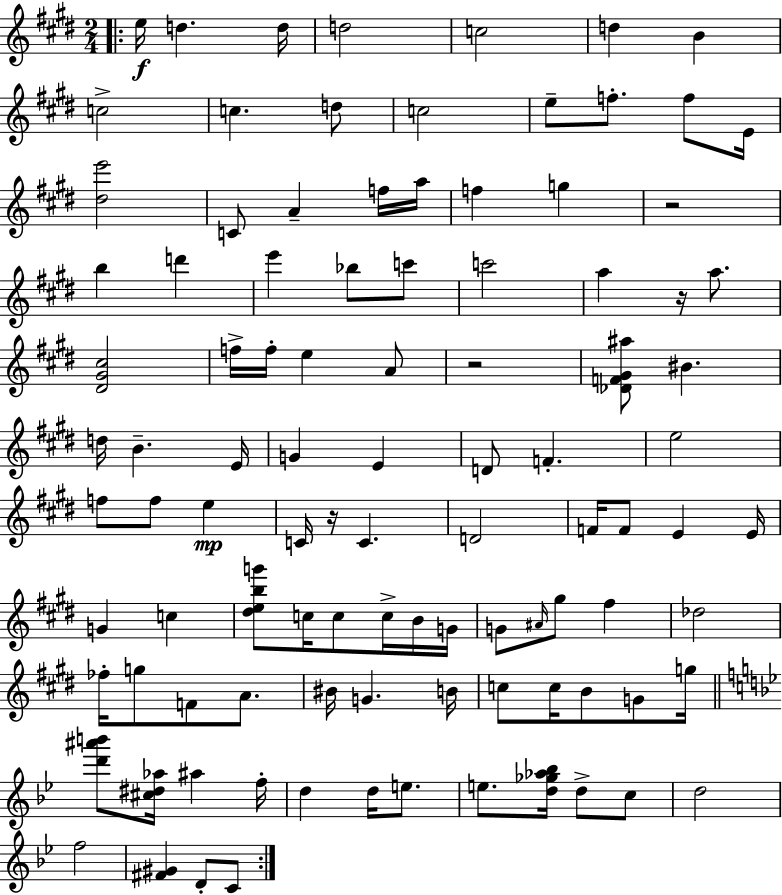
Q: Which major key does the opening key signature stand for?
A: E major